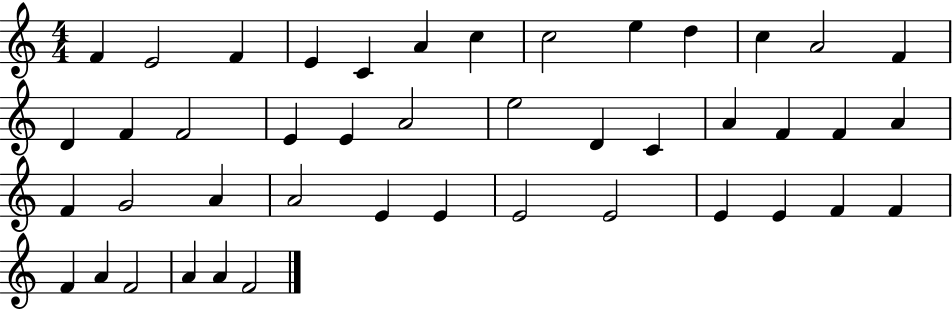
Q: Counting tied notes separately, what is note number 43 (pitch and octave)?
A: A4